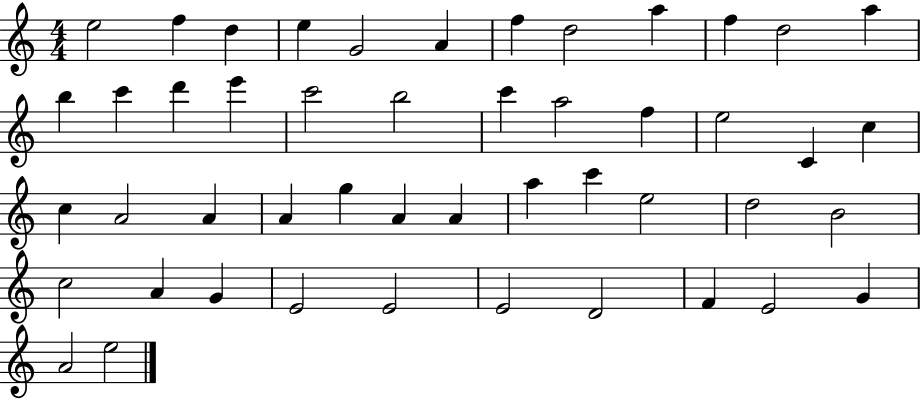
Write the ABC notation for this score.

X:1
T:
M:4/4
L:1/8
K:C
e4 f2 d2 | e2 G4 A2 | f2 d4 a2 | f2 d4 a2 |
b2 c'2 d'2 e'2 | c'4 b4 | c'2 a4 f2 | e4 C2 c2 |
c2 A4 A2 | A2 g2 A2 A2 | a2 c'2 e4 | d4 B4 |
c4 A2 G2 | E4 E4 | E4 D4 | F2 E4 G2 |
A4 e4 |]